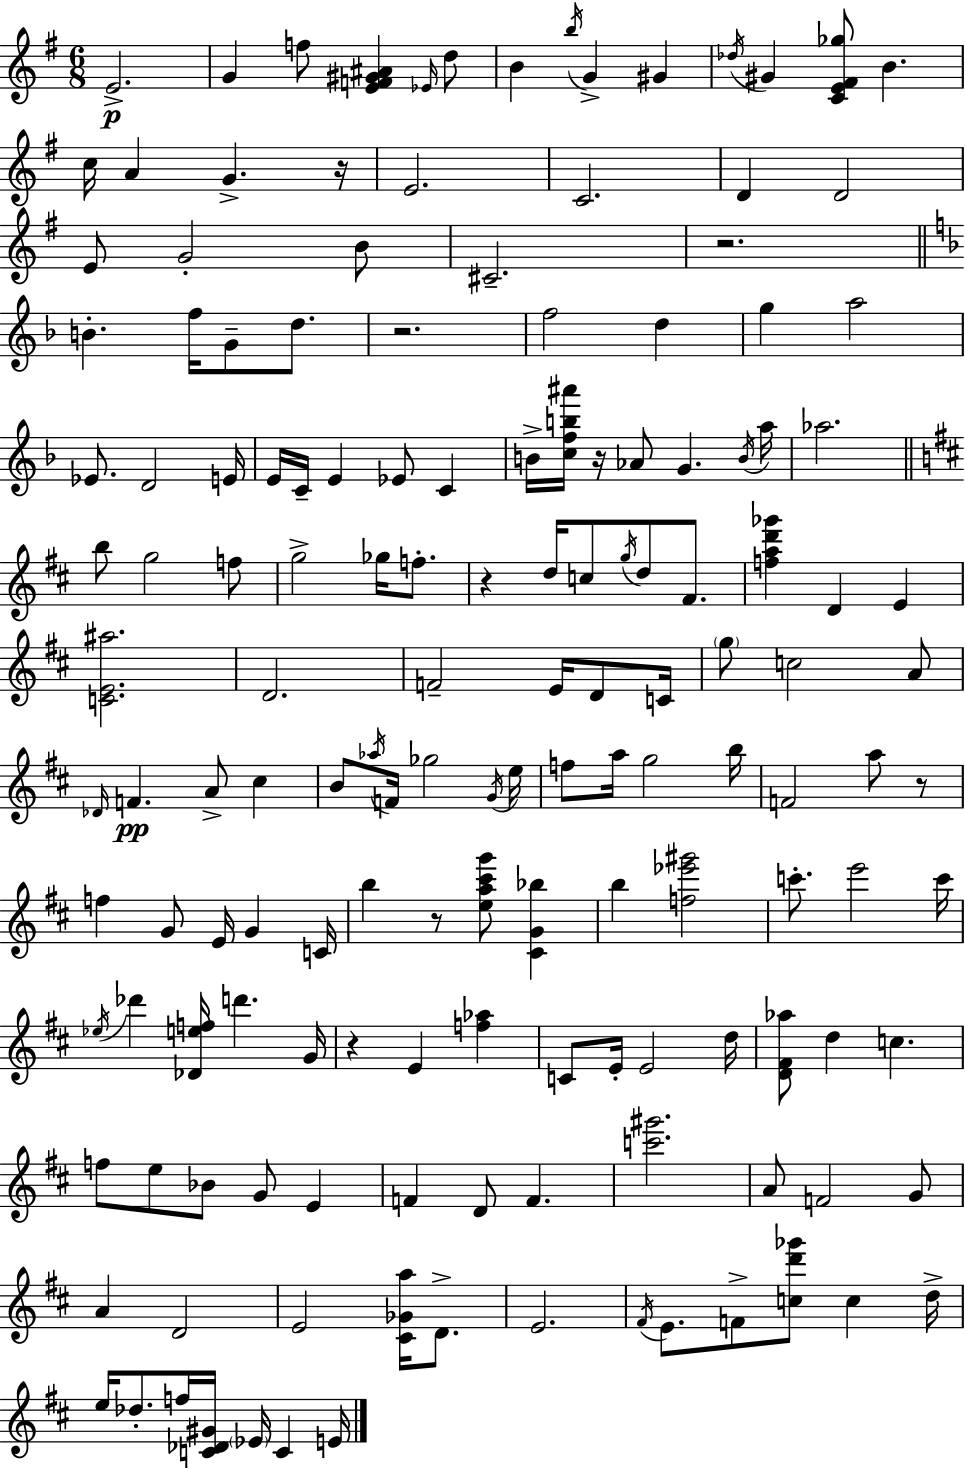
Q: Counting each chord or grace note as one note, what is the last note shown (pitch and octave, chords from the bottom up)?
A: E4